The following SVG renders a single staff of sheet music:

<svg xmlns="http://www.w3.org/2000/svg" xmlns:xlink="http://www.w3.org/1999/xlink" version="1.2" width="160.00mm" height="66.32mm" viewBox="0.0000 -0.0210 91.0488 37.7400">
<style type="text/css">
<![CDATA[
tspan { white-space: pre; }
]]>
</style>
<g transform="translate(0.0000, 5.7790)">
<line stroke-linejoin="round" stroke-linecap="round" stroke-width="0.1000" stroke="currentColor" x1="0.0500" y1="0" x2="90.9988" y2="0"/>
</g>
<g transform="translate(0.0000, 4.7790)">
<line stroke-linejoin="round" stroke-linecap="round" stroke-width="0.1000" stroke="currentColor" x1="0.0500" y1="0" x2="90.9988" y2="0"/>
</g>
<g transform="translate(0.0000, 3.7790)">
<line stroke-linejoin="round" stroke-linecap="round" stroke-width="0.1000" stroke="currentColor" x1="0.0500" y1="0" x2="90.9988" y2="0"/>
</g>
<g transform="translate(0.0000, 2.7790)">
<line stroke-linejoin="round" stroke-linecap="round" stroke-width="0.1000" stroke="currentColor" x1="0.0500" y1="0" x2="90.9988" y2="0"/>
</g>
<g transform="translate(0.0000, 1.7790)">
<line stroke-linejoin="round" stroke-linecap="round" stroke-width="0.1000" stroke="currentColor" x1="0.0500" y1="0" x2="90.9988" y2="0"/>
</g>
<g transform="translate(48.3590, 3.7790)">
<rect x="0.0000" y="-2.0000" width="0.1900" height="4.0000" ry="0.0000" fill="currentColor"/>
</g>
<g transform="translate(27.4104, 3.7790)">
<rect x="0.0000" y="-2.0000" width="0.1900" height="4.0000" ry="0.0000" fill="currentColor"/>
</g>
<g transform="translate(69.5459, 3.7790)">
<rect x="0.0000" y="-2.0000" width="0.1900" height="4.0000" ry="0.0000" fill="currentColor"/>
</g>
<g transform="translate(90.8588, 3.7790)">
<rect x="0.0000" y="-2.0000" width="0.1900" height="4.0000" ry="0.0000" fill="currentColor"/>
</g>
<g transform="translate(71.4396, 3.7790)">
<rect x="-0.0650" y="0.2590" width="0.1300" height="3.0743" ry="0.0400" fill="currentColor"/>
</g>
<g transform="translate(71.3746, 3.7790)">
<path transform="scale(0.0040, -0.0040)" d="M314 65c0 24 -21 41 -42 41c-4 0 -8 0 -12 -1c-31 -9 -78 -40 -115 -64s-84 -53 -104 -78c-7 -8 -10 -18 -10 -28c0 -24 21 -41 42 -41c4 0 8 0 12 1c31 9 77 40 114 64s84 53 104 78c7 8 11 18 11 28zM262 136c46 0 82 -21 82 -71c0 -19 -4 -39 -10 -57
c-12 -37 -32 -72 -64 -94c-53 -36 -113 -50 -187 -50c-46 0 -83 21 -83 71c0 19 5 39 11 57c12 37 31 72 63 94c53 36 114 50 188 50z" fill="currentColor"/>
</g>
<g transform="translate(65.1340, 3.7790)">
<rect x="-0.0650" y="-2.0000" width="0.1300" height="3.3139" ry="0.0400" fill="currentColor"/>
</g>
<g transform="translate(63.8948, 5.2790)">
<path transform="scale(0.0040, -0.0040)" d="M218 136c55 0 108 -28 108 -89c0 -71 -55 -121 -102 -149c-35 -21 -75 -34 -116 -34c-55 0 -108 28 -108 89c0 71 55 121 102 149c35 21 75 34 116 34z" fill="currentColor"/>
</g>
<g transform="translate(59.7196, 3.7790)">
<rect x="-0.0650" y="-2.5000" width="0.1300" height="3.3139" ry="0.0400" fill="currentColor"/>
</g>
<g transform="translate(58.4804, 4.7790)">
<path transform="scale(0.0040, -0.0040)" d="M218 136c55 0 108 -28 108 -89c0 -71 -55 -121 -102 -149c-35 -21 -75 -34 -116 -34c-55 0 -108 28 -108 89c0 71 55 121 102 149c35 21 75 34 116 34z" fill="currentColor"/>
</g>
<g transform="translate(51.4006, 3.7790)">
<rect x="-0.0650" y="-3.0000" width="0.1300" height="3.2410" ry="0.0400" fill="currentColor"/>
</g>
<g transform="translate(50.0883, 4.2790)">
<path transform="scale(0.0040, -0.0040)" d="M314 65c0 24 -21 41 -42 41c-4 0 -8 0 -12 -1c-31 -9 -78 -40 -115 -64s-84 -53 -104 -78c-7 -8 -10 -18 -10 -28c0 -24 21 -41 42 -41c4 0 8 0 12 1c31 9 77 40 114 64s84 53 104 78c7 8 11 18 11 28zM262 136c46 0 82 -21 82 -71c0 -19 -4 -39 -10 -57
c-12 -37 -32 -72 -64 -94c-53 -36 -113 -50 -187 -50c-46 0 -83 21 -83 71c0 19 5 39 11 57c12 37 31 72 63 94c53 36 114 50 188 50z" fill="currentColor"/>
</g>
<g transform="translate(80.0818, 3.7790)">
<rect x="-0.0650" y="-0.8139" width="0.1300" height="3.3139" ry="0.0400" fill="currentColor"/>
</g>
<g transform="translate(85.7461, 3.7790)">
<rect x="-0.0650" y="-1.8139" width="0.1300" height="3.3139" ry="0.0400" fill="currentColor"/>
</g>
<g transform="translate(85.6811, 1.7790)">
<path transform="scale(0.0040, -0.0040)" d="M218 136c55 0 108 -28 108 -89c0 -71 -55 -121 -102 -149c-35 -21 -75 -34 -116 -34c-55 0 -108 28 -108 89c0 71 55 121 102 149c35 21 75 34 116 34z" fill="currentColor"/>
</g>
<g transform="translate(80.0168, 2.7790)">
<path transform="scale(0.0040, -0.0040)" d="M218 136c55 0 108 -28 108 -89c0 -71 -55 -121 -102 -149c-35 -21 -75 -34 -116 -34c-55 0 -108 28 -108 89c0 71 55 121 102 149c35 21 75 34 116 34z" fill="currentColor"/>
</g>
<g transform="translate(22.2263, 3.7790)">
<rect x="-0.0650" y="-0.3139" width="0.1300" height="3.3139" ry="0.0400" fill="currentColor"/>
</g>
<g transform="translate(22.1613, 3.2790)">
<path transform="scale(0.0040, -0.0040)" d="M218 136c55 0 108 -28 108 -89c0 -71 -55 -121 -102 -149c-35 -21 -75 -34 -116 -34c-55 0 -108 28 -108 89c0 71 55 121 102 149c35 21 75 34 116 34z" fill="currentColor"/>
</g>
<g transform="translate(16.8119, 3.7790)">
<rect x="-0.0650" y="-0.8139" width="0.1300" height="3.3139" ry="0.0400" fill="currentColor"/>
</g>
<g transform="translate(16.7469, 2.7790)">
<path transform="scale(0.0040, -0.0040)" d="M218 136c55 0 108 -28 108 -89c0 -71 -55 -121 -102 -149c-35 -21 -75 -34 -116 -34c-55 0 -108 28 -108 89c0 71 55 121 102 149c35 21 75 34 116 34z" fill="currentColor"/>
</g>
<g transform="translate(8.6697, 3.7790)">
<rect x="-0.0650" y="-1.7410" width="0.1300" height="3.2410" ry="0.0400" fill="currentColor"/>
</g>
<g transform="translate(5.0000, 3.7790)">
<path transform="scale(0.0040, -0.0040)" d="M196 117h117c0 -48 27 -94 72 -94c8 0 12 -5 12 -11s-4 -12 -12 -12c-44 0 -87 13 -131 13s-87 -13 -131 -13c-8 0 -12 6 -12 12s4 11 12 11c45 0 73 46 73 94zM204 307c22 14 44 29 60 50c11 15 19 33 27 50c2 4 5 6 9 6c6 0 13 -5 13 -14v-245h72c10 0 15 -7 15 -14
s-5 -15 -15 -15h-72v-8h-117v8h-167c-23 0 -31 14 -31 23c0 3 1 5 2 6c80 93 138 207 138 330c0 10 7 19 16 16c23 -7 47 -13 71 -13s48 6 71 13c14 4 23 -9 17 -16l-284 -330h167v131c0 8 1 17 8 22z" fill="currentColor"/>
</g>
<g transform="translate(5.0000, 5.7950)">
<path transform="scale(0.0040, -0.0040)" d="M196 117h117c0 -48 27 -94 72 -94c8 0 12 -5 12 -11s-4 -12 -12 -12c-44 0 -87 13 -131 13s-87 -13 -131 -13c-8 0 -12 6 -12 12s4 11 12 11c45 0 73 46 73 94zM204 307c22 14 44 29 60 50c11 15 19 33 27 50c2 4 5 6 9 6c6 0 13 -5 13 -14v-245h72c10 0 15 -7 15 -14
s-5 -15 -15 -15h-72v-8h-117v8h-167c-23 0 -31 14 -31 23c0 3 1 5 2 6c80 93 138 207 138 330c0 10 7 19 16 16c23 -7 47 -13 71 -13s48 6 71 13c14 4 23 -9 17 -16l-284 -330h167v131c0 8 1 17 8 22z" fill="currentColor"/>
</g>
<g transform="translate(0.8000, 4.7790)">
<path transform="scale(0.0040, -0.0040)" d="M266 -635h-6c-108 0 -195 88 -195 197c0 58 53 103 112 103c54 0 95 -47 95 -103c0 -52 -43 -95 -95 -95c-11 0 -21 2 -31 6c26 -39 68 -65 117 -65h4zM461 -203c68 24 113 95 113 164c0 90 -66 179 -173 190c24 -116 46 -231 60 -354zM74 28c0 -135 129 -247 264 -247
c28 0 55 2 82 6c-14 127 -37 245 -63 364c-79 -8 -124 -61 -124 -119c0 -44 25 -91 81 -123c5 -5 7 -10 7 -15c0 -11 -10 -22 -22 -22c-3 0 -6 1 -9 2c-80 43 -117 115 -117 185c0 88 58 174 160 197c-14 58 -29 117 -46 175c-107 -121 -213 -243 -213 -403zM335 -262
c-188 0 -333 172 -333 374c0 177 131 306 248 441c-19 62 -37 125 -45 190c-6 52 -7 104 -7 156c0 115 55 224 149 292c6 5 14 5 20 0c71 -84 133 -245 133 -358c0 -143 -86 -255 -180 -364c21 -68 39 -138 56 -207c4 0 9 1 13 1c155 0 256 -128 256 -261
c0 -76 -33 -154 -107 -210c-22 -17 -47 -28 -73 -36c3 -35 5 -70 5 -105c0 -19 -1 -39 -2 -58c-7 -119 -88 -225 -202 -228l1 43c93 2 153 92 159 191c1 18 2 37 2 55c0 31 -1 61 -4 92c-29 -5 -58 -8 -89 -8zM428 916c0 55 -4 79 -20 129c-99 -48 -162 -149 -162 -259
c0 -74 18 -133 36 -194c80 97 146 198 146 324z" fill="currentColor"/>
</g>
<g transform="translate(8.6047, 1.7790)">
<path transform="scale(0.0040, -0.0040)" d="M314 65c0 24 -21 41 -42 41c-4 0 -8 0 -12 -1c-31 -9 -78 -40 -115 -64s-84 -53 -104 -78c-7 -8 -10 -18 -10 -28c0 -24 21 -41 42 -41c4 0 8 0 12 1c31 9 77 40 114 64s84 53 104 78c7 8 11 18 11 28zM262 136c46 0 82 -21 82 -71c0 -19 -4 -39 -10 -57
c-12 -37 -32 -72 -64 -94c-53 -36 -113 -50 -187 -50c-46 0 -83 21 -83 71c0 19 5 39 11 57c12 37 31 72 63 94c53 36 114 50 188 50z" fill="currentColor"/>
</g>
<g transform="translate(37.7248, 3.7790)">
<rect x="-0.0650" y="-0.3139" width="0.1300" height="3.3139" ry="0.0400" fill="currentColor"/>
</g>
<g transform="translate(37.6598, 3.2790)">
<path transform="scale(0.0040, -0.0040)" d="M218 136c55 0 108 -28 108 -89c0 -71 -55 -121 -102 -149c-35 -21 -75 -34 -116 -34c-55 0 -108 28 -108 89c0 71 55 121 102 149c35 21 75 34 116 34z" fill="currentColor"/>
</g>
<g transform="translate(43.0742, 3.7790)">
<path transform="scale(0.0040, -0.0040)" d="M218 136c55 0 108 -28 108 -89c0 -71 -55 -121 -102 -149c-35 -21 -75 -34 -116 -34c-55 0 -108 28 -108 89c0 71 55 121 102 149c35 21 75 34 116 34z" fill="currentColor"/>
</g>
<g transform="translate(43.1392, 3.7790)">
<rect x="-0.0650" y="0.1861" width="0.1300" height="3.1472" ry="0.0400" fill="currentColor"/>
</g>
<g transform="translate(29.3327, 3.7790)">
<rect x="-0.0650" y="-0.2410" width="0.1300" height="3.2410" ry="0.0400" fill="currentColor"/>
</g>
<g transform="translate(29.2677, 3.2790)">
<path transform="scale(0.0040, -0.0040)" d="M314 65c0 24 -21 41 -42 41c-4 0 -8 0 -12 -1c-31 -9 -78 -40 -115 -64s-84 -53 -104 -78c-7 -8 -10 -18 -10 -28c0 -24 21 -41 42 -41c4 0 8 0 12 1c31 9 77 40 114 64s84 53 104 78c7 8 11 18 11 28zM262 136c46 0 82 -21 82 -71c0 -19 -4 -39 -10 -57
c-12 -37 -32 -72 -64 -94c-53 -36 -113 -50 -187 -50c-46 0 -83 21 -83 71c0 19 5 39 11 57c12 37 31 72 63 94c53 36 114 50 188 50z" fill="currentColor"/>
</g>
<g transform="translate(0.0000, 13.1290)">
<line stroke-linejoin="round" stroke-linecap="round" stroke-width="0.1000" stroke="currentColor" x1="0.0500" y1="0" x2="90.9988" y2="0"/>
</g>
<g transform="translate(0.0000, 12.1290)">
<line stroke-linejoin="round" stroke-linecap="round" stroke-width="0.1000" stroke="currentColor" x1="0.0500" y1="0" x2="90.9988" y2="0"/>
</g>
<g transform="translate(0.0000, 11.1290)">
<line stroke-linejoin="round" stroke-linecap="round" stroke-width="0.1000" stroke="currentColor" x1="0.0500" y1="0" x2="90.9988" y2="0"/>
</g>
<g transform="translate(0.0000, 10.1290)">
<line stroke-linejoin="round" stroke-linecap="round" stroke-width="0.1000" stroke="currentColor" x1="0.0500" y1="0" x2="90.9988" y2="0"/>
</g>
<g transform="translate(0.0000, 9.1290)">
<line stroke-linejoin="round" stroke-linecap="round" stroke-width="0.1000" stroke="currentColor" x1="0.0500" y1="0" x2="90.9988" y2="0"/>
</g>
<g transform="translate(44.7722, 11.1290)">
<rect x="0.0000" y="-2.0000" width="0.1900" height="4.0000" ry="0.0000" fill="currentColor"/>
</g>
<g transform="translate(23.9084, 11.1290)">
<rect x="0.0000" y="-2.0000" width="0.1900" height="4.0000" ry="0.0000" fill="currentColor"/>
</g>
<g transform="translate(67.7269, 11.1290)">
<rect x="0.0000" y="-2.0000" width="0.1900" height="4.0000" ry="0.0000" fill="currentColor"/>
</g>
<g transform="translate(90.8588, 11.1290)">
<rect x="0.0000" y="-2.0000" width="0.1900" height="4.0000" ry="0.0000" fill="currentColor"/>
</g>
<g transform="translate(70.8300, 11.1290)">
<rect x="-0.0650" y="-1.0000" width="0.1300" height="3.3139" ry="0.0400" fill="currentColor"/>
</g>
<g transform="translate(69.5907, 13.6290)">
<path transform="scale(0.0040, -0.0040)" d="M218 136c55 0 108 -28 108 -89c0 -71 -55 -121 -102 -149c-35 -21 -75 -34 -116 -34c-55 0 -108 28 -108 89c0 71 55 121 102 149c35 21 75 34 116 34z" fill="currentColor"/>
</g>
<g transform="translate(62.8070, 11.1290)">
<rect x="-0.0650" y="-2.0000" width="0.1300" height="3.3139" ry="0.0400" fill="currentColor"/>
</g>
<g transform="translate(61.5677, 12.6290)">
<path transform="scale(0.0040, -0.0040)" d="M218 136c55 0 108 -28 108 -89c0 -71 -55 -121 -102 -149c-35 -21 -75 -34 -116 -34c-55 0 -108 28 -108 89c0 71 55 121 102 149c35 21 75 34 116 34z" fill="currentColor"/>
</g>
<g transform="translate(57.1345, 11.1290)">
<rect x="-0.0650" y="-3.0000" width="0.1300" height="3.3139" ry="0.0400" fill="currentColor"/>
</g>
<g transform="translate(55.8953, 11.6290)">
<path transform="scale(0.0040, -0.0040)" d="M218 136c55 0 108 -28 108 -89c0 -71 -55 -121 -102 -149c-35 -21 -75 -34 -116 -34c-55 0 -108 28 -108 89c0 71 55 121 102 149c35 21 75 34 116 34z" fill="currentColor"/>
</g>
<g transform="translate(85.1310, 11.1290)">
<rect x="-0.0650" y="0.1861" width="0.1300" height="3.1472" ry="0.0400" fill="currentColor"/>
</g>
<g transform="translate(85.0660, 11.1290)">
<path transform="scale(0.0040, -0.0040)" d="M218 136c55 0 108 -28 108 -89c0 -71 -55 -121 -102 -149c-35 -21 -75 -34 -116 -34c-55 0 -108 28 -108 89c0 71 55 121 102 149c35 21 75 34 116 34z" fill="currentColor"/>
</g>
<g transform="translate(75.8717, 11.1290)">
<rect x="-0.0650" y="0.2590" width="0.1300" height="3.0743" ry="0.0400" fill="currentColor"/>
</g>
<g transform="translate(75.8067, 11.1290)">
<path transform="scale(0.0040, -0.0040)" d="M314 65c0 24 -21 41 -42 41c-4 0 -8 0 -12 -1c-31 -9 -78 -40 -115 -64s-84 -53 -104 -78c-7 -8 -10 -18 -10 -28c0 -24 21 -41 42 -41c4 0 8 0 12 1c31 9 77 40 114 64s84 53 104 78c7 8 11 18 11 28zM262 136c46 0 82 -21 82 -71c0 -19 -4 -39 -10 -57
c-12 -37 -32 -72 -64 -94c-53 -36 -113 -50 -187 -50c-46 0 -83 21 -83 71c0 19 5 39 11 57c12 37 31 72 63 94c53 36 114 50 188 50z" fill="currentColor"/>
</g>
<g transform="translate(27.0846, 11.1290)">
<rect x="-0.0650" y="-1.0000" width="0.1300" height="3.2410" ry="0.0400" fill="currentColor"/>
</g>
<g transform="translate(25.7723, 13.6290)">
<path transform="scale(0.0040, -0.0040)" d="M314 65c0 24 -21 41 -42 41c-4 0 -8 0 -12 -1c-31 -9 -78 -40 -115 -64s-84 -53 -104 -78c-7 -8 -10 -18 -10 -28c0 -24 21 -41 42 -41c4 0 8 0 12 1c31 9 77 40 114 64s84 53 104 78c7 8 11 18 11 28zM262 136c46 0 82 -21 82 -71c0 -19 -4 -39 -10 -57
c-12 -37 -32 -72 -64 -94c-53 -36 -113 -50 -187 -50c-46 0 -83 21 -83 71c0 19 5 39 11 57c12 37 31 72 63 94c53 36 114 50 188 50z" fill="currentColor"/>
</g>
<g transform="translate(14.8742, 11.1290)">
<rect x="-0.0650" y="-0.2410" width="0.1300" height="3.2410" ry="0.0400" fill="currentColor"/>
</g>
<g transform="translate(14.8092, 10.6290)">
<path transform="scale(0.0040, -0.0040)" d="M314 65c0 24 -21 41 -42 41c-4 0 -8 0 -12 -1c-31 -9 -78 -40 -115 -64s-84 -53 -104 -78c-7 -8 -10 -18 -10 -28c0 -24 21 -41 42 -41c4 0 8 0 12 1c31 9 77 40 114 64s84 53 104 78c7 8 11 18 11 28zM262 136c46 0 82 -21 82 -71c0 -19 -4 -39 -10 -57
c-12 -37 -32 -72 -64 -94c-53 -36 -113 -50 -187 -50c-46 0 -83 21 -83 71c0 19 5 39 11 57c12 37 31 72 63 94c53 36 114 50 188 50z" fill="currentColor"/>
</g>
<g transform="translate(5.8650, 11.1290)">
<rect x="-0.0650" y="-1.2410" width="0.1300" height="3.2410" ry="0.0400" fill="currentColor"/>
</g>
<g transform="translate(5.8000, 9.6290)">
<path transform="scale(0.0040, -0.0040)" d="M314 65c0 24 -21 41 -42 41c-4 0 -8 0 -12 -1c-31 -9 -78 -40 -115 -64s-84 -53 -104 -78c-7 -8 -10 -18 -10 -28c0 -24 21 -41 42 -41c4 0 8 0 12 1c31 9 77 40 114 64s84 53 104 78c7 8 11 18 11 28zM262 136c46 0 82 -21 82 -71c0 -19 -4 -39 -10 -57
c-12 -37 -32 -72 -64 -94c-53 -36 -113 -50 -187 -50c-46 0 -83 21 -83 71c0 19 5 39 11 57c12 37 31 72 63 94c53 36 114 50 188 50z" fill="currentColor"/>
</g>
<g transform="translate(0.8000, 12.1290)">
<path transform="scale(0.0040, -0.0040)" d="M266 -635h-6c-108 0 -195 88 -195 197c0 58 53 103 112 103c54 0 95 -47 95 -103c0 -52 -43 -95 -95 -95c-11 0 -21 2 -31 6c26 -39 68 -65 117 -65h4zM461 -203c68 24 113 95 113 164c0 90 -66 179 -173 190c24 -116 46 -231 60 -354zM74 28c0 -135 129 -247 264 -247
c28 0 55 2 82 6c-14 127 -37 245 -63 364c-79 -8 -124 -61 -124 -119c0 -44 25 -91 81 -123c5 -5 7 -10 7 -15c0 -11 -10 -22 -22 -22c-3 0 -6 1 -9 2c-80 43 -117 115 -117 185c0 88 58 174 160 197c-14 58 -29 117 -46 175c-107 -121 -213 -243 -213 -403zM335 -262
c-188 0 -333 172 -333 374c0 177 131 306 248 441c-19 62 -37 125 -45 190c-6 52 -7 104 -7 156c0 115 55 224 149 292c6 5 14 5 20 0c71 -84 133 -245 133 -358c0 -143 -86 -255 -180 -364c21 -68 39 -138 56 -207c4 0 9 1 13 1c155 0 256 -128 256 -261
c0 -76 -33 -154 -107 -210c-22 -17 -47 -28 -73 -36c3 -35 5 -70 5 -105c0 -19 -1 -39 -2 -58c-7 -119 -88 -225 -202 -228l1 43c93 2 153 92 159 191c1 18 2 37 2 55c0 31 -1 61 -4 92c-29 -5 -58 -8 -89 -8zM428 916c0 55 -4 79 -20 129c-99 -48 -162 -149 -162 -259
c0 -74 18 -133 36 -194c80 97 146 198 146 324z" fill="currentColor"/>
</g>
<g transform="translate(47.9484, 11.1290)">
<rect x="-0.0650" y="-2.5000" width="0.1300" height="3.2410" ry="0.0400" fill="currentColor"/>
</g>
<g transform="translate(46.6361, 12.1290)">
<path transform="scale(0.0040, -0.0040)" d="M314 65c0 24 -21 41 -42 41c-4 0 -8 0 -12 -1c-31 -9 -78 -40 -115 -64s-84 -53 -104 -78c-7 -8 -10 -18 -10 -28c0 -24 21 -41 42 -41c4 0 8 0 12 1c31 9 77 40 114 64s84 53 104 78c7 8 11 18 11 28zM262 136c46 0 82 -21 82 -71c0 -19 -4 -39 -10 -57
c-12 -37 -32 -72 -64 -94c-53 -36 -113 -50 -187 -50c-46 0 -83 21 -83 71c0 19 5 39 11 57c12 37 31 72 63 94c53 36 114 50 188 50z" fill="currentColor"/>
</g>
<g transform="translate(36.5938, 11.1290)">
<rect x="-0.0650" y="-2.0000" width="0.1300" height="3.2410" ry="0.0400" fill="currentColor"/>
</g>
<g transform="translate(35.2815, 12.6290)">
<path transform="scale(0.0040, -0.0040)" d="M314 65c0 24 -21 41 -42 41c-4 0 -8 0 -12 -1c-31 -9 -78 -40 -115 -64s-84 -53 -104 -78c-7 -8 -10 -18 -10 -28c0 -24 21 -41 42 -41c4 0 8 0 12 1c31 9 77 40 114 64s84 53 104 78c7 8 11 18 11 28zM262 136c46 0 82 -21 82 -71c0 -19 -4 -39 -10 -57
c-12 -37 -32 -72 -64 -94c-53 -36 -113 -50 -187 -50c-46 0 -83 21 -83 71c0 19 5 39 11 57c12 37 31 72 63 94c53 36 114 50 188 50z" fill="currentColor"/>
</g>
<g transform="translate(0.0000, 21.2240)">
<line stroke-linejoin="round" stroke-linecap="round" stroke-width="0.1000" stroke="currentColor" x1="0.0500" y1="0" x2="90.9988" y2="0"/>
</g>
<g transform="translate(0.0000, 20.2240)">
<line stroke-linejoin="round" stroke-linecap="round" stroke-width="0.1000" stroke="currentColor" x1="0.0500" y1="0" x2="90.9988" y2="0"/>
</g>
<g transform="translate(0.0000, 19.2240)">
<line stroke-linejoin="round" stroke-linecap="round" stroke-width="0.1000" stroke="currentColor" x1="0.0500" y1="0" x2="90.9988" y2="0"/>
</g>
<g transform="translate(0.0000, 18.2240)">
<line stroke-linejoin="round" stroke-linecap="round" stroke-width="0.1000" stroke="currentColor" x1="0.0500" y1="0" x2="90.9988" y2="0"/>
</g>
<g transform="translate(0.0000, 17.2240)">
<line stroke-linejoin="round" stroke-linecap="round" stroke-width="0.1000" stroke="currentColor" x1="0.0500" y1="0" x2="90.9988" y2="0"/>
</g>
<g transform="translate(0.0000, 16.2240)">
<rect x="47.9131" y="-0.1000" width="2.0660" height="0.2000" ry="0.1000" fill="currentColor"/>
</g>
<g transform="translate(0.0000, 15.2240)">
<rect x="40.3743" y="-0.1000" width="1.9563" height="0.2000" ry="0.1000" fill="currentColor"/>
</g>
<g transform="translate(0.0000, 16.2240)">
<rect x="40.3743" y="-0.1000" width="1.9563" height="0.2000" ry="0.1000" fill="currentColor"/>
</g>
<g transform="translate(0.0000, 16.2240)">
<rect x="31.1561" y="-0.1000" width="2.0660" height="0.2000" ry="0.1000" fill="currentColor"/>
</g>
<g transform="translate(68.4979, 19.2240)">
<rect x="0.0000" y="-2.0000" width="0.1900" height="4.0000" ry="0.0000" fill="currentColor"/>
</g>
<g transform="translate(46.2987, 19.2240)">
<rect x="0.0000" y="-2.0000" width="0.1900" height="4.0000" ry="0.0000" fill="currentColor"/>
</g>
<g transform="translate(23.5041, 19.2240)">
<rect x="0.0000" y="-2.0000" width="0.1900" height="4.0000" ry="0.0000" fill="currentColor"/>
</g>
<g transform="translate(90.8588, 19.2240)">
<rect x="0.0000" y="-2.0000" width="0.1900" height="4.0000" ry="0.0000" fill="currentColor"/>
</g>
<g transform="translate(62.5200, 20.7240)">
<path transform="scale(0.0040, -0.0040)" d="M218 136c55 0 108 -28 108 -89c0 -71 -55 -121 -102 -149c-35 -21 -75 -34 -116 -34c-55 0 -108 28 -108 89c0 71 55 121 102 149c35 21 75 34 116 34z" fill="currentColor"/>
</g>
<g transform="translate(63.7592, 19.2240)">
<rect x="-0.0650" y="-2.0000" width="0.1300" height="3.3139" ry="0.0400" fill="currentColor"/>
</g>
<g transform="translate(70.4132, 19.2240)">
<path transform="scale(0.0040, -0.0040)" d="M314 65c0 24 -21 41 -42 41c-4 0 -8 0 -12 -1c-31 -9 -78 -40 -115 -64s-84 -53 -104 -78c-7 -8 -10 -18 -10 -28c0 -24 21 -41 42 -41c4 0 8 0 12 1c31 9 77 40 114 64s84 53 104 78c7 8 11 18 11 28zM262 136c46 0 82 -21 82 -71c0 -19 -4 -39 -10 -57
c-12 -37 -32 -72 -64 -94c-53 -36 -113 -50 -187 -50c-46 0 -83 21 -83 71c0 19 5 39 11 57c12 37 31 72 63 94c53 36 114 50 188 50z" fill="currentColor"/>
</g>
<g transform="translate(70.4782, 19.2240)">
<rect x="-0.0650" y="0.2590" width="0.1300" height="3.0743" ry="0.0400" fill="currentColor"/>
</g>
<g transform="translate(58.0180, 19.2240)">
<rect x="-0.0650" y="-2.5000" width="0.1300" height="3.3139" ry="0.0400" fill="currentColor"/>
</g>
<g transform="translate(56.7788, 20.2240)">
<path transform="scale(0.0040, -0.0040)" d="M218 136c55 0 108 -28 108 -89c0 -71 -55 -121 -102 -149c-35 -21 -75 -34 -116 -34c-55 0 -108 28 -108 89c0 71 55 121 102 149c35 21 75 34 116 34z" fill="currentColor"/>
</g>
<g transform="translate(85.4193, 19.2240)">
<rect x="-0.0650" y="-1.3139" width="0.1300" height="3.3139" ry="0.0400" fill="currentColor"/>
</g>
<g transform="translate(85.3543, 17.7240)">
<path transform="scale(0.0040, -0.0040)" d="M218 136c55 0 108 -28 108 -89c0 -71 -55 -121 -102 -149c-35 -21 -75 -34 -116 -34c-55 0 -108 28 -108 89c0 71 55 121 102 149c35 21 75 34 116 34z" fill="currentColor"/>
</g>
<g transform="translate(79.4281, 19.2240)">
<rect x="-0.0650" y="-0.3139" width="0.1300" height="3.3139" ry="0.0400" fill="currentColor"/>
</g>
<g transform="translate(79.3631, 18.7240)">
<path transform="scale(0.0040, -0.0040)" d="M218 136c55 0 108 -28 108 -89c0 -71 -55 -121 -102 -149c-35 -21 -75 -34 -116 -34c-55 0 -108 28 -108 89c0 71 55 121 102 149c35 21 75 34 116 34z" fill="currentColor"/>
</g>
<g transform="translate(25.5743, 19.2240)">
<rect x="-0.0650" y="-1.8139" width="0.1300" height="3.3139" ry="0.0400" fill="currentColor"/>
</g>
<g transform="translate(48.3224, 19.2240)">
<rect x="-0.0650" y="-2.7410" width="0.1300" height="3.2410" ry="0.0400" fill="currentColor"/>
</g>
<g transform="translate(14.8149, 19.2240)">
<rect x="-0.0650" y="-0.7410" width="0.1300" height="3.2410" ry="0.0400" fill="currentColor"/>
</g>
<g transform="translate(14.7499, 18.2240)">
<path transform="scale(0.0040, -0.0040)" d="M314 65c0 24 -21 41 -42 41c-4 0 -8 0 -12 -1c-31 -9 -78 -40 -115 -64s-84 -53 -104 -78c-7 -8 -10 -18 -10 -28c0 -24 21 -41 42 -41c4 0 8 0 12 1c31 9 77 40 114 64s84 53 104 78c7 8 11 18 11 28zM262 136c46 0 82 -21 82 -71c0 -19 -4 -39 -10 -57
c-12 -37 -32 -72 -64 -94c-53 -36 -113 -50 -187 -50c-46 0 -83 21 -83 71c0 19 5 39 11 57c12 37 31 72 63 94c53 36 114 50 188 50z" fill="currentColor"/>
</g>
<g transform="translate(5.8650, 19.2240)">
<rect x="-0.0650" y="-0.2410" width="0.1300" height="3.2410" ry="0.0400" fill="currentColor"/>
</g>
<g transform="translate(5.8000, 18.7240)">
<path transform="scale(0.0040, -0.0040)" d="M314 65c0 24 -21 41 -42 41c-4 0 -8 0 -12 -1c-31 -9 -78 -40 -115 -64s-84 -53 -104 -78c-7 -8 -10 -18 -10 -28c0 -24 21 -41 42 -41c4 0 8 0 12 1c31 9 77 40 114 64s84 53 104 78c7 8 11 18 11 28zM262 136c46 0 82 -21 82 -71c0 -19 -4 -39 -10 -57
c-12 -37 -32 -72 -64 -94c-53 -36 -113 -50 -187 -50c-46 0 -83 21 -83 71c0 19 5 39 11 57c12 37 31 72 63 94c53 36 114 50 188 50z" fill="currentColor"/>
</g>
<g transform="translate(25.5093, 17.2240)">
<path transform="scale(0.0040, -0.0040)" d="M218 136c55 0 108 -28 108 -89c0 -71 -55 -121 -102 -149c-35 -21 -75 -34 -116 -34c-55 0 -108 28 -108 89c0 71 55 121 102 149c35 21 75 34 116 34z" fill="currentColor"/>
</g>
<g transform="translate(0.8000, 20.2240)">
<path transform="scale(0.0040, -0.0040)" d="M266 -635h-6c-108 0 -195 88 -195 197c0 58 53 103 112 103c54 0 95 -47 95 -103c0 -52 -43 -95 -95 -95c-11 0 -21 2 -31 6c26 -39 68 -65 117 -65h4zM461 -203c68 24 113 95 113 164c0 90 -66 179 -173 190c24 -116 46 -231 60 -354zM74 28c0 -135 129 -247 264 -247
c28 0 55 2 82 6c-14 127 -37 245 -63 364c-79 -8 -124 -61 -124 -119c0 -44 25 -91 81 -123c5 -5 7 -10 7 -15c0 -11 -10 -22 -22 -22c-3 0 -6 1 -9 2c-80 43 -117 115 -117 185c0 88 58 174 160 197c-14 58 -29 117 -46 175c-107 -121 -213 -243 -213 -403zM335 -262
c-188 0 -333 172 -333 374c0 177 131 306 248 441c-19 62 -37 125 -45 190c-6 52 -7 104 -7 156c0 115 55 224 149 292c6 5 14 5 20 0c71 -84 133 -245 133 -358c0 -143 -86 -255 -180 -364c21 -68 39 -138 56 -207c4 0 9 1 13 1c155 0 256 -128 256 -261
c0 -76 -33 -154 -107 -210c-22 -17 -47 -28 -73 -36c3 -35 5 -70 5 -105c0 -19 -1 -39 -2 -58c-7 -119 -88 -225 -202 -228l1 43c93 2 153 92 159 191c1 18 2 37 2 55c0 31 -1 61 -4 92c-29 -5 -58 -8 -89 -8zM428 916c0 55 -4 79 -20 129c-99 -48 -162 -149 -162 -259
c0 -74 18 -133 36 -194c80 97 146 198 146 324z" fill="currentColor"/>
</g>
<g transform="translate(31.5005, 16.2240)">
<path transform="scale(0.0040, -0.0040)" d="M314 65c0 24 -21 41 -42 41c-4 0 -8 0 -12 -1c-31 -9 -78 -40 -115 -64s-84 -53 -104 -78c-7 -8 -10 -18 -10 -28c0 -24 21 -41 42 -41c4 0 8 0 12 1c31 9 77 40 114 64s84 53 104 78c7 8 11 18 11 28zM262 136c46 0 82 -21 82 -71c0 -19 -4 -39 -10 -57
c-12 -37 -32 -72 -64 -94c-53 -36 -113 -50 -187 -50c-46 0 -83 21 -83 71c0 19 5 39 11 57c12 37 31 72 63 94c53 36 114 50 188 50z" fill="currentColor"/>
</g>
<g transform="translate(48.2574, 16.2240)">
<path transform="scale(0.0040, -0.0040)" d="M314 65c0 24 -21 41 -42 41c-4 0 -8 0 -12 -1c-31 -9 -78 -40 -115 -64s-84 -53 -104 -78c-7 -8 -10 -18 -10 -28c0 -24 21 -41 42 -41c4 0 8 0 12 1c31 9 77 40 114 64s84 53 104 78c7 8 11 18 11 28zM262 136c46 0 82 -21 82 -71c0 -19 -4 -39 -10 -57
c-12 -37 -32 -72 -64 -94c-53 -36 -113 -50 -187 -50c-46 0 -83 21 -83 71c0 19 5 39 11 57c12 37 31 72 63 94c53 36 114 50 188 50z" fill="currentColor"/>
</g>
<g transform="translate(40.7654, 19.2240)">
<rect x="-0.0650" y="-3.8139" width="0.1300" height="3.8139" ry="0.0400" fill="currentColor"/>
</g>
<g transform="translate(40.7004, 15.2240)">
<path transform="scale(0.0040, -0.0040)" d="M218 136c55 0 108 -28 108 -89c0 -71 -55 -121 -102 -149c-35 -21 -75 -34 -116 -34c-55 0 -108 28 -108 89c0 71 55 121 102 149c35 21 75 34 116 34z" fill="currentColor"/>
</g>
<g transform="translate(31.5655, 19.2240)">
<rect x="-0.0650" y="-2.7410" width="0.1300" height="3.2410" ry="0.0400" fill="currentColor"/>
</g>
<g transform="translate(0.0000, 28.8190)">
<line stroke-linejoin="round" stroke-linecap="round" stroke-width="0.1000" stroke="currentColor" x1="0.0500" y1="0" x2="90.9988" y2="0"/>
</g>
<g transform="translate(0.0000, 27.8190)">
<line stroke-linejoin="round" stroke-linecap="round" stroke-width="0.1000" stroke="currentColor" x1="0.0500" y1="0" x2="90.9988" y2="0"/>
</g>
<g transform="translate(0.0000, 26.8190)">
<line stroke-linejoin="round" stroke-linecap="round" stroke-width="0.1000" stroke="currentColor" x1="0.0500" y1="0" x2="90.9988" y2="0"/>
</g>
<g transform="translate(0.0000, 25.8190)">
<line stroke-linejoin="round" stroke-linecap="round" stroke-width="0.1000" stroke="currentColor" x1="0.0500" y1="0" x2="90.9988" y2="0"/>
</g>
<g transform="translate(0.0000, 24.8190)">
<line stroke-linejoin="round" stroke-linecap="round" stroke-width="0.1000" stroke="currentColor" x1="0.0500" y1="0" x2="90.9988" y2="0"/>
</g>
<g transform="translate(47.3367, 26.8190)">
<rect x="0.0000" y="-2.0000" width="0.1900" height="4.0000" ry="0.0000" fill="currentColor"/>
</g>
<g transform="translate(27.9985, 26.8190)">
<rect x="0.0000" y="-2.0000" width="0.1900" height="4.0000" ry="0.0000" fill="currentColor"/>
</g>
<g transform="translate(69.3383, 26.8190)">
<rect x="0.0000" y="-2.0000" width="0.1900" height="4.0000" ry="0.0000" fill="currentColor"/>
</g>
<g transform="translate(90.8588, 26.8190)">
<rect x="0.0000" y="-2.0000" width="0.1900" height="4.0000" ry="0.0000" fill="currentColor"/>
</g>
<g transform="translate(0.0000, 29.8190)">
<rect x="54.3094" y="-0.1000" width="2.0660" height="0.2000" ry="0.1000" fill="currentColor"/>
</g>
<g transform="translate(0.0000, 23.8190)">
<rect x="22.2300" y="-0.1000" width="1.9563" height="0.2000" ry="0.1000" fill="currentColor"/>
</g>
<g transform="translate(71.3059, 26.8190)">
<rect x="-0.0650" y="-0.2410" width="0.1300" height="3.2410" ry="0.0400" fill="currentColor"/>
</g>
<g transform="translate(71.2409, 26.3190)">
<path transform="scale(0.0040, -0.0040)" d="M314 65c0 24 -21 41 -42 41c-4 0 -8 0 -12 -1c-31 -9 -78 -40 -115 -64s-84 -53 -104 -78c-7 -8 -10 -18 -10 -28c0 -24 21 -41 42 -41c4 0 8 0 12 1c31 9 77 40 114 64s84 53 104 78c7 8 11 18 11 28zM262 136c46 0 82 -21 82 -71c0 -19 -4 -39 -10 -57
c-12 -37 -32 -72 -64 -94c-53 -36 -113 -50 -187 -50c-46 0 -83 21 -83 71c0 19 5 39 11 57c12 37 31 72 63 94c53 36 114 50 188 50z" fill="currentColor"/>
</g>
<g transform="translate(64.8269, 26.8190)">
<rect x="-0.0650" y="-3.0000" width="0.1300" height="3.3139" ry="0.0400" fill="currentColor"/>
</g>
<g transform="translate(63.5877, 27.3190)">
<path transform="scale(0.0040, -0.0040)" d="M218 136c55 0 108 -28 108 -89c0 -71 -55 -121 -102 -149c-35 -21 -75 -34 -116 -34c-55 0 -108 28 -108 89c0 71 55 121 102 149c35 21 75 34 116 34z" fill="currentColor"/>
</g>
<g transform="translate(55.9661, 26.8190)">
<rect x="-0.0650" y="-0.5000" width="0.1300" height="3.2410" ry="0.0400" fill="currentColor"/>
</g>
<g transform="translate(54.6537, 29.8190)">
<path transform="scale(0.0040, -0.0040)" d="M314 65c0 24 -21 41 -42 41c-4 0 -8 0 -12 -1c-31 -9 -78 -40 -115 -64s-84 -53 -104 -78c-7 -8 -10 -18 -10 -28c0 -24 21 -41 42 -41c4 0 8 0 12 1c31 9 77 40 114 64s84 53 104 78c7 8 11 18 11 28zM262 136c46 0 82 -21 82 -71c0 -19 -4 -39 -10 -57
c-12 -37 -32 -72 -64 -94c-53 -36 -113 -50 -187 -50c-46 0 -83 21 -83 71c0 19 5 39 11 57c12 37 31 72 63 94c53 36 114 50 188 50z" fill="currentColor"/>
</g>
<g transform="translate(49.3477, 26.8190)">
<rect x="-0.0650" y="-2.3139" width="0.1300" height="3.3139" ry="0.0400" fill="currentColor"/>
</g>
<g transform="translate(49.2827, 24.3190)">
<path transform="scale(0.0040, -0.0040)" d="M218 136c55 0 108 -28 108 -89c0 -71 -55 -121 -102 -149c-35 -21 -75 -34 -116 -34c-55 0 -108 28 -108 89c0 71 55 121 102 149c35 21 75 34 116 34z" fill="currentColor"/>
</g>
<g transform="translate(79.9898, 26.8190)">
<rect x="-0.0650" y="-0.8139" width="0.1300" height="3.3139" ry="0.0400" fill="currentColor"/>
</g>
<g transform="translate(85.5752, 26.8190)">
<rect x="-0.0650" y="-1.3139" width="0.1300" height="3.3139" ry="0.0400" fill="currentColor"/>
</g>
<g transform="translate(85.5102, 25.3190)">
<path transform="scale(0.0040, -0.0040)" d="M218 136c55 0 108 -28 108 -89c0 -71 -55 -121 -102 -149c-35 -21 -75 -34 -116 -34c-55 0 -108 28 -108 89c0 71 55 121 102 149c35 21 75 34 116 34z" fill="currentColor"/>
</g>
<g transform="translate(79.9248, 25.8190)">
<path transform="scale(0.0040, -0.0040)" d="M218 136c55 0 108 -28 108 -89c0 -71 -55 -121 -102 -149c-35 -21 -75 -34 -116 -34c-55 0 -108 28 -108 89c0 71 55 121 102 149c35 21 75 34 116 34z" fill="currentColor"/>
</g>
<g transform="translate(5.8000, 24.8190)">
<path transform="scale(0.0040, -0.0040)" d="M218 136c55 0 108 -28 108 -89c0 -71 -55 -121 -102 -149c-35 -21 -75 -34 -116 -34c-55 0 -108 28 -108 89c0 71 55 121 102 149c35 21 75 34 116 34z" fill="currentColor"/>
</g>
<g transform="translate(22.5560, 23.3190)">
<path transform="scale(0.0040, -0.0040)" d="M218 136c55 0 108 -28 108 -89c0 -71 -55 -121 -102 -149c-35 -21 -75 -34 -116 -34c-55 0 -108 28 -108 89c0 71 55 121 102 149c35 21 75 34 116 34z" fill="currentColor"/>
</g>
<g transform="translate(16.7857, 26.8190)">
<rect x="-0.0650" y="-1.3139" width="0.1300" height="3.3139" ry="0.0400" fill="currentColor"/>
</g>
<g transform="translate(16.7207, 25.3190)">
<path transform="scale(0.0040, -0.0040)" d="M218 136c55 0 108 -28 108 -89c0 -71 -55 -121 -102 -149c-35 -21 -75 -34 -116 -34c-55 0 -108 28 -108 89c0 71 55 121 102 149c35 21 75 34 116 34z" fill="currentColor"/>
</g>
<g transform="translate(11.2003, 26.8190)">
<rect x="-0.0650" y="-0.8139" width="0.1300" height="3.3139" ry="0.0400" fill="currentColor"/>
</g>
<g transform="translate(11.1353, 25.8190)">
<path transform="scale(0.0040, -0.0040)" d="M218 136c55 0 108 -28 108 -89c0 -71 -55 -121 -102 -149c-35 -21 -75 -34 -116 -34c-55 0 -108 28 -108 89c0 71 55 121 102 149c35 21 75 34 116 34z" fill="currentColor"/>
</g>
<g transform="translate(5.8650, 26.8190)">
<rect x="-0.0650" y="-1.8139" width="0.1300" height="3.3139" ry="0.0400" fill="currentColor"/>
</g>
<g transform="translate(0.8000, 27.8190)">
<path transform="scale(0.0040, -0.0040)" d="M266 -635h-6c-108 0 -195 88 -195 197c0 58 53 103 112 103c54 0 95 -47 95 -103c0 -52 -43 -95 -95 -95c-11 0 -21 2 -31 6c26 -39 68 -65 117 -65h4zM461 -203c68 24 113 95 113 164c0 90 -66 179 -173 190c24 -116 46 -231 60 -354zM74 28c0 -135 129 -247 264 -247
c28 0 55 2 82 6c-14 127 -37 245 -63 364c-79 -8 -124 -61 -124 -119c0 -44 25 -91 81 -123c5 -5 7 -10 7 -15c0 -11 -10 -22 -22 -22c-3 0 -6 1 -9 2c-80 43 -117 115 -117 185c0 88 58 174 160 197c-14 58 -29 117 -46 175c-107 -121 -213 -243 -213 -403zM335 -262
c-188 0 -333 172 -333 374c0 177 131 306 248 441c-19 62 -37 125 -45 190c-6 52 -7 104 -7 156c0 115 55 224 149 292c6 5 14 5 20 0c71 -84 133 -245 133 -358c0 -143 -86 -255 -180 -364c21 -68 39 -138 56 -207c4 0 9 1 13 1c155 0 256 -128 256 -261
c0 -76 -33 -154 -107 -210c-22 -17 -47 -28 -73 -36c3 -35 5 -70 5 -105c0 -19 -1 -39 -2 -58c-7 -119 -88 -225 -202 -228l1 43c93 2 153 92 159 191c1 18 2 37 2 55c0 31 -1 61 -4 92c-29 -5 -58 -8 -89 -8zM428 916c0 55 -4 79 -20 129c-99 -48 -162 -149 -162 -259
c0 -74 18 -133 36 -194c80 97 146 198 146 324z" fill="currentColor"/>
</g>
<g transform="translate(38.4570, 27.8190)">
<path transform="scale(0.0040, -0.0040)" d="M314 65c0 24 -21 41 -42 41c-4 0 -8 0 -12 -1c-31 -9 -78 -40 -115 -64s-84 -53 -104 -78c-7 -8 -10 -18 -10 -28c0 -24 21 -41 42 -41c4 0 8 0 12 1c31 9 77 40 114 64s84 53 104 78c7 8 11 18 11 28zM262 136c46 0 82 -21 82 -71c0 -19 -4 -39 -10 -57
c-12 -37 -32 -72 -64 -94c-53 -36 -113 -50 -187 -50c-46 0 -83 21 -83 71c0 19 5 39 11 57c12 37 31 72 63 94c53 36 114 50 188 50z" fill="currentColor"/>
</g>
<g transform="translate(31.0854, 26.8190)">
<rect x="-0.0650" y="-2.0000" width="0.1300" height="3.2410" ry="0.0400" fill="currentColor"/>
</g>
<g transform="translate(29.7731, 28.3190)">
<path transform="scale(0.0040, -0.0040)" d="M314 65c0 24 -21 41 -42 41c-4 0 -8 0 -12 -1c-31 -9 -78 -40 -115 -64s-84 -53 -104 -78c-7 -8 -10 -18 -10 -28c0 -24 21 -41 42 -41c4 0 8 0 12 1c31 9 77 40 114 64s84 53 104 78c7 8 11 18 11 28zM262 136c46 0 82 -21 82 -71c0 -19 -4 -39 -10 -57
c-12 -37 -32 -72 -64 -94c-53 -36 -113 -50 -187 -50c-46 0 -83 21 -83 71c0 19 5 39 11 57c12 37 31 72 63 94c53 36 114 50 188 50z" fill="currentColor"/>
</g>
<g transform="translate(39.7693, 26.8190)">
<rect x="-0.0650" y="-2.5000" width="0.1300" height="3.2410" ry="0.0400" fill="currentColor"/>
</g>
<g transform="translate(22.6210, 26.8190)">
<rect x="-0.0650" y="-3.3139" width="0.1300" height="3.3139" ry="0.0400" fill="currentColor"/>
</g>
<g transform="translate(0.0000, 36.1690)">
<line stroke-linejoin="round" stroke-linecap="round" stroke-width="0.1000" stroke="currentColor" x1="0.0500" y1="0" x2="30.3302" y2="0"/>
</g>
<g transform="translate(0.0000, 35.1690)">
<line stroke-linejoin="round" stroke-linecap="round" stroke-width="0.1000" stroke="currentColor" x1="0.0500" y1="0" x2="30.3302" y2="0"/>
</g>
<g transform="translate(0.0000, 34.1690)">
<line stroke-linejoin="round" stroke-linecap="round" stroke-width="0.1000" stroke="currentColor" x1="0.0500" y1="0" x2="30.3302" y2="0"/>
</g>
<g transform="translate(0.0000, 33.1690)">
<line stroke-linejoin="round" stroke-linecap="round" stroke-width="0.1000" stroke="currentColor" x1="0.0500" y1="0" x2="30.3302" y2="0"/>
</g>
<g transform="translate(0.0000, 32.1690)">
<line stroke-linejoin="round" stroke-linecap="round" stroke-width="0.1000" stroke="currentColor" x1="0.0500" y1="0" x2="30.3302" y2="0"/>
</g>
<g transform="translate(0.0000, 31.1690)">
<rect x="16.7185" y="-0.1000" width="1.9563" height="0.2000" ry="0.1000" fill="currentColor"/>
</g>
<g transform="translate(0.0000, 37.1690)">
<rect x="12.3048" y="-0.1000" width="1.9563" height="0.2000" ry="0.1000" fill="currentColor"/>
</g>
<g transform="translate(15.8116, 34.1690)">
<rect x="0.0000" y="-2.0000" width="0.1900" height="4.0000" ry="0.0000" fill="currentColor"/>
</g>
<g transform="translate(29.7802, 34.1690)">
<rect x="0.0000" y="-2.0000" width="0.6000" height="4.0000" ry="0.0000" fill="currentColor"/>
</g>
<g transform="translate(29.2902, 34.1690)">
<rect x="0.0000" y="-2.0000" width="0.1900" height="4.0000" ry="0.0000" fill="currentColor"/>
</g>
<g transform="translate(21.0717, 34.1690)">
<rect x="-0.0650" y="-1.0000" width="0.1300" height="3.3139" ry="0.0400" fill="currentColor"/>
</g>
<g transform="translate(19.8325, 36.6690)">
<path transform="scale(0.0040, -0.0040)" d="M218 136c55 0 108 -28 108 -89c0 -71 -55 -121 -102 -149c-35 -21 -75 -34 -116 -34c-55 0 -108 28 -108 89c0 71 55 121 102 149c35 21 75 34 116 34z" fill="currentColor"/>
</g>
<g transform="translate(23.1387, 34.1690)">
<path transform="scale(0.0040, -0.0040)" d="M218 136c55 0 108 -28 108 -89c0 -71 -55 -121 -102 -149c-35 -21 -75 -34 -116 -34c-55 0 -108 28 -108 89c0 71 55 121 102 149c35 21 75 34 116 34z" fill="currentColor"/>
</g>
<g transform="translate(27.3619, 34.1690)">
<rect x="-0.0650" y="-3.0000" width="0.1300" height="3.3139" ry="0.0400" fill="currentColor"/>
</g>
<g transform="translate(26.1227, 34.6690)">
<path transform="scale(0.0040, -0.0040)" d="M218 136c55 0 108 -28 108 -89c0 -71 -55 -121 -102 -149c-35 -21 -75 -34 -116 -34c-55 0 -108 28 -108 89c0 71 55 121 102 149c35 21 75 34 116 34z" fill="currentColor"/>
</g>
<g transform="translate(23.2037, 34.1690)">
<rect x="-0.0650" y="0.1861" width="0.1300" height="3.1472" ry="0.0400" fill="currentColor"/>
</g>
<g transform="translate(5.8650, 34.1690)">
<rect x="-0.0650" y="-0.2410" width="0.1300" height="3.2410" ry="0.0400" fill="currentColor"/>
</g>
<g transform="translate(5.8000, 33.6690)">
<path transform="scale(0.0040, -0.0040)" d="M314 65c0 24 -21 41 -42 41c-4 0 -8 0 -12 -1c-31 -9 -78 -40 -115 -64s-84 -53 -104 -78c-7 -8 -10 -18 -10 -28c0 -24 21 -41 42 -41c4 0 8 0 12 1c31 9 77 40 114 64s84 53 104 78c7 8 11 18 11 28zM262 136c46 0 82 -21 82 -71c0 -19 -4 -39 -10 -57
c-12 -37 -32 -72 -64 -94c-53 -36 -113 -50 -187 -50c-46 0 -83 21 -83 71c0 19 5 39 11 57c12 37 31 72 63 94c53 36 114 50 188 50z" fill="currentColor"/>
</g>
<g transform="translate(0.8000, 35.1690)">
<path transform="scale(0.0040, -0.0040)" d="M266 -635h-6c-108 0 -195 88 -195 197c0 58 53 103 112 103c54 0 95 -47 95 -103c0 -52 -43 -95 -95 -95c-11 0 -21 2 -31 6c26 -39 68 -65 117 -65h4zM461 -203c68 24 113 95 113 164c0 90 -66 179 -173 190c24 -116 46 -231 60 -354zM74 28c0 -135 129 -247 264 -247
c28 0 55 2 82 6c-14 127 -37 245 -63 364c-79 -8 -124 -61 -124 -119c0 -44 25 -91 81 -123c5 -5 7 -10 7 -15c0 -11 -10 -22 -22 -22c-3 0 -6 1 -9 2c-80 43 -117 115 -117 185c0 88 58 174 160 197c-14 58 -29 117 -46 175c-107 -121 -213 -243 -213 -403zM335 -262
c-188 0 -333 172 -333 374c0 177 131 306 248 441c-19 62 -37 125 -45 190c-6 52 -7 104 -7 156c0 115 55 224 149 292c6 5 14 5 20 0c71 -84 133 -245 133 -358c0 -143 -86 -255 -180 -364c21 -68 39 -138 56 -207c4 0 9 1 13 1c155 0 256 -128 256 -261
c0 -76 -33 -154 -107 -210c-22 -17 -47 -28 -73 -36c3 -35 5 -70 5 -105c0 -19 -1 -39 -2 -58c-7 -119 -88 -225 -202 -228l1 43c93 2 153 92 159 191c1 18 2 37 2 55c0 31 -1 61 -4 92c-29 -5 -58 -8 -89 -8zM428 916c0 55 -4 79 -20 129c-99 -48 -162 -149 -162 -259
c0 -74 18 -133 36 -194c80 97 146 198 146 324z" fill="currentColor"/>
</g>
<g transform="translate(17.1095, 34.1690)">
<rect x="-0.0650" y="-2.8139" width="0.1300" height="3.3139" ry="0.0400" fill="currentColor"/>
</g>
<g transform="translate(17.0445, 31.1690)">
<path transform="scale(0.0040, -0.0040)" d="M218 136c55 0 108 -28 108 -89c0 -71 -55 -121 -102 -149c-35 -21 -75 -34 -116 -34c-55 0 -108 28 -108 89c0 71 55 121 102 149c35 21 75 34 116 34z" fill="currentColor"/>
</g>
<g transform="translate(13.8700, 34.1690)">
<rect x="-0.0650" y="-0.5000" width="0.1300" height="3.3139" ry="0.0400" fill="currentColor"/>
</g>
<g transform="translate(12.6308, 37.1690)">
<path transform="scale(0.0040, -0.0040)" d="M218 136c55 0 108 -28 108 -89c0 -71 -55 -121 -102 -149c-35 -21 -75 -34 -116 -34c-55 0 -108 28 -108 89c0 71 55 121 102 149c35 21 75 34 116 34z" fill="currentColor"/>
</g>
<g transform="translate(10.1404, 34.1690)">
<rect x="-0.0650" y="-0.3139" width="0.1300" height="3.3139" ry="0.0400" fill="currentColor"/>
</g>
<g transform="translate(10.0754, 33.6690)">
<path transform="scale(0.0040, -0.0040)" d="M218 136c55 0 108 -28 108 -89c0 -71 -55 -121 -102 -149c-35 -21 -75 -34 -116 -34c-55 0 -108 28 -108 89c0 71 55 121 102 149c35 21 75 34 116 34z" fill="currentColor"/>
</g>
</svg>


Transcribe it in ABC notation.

X:1
T:
M:4/4
L:1/8
K:C
f4 d2 c2 | c4 c2 B2 | A4 G2 F2 | B4 d2 f2 |
e4 c4 | D4 F4 | G4 A2 F2 | D2 B4 B2 |
c4 d4 | f2 a4 c'2 | a4 G2 F2 | B4 c2 e2 |
f2 d2 e2 b2 | F4 G4 | g2 C4 A2 | c4 d2 e2 |
c4 c2 C2 | a2 D2 B2 A2 |]